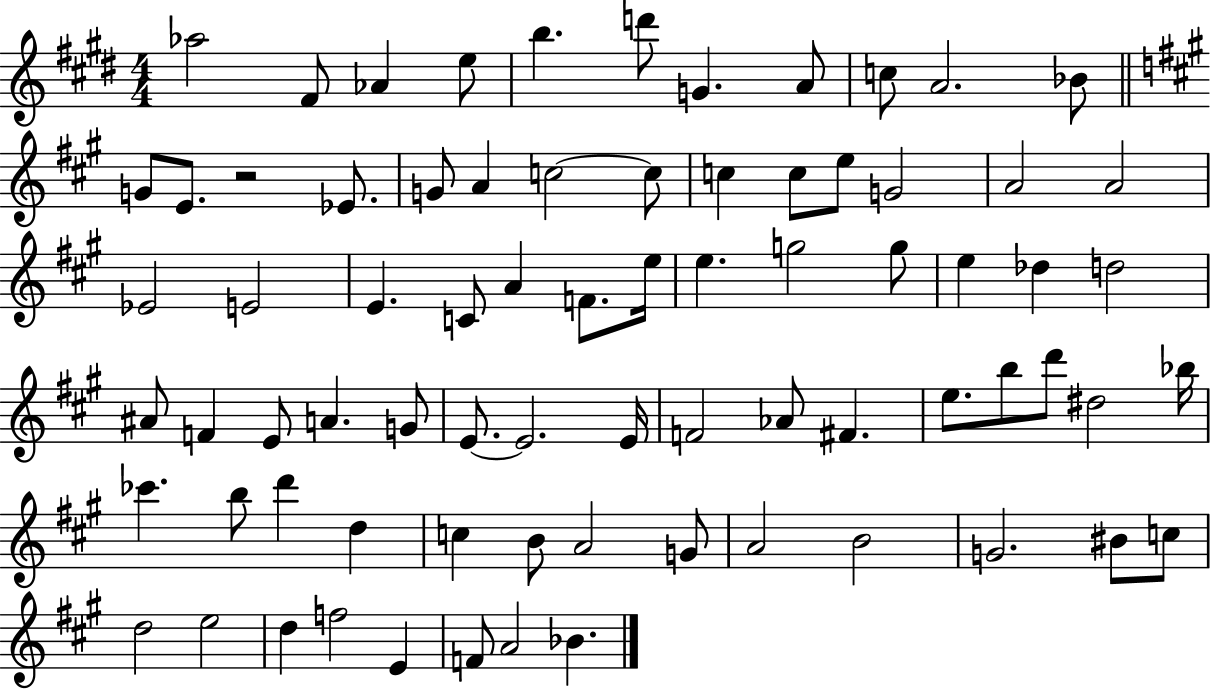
X:1
T:
M:4/4
L:1/8
K:E
_a4 F _A2 e | b3 =d' =G3 A | =c A6 _B ||
K:A
=G E3/2 z4 _E3/2 | =G A2 =c4- =c | =c2 =c e =G4 | A4 A4 |
_E4 =E4 | E3 =C A2 =F3/2 e/2 | e3 =g4 =g | e2 _d2 =d4 |
^A =F2 E =A3 =G | E3/2- E6 E/2 | =F4 _A ^F3 | e3/2 b d' ^d4 _b/2 |
_c'3 b d'2 d2 | =c2 B A4 =G | A4 B4 | =G6 ^B =c |
d4 e4 | d2 =f4 E2 | =F A4 _B3 |]